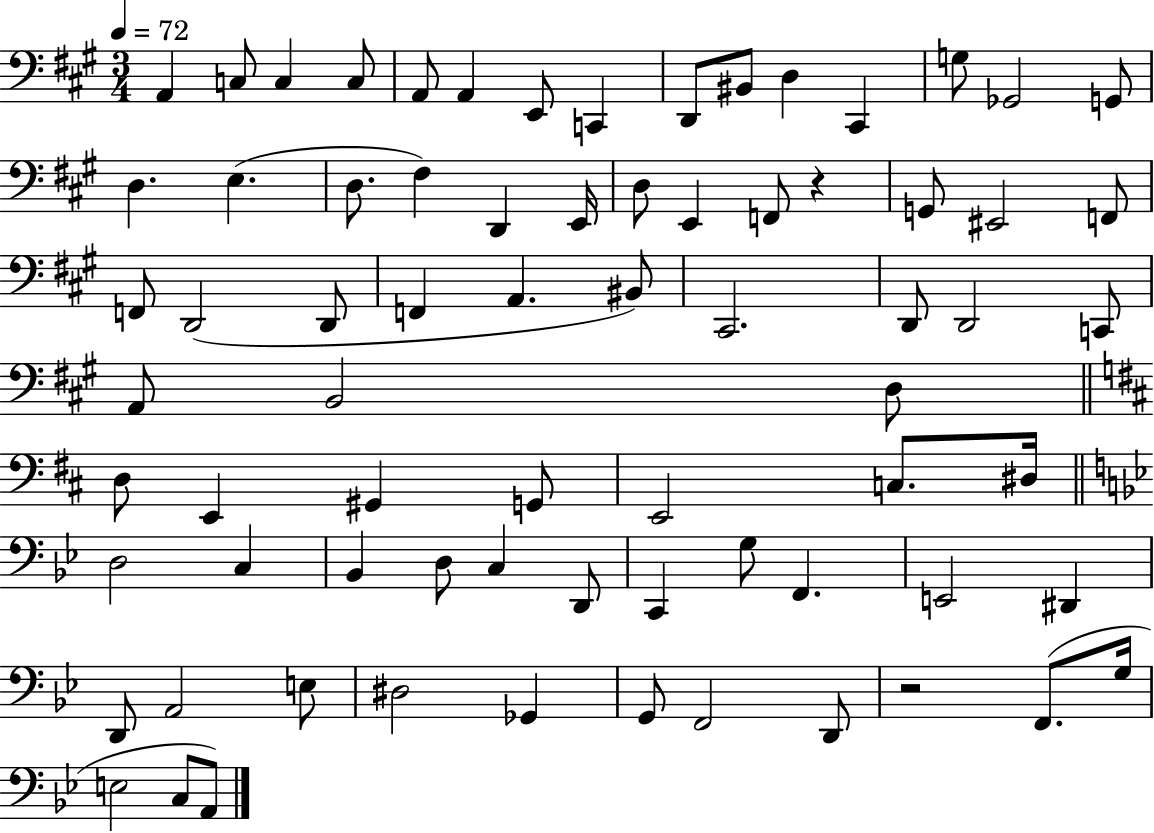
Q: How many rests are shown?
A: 2